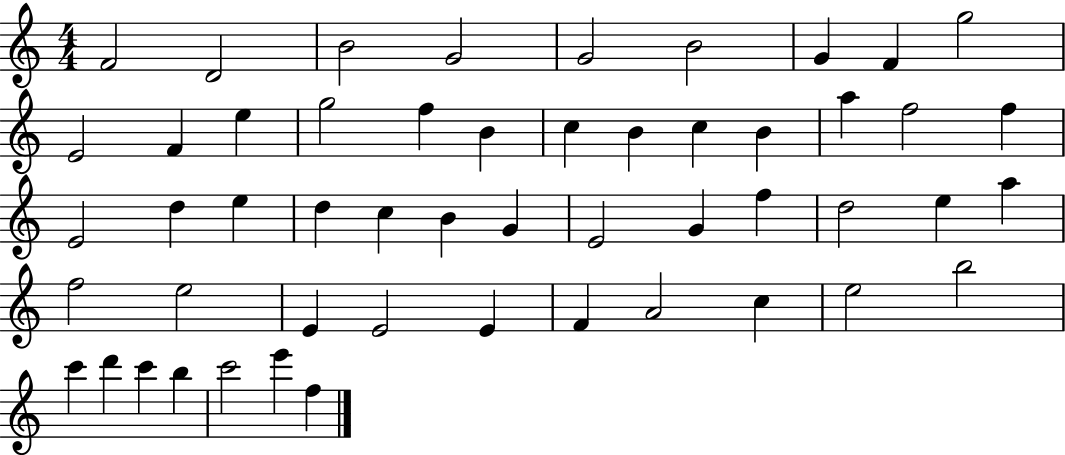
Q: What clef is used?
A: treble